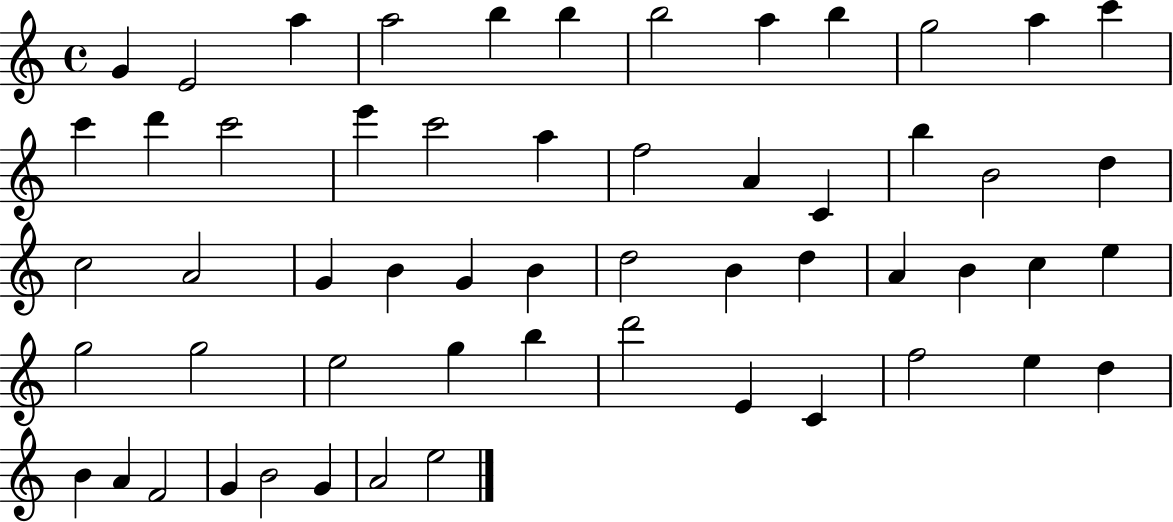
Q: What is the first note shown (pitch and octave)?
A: G4